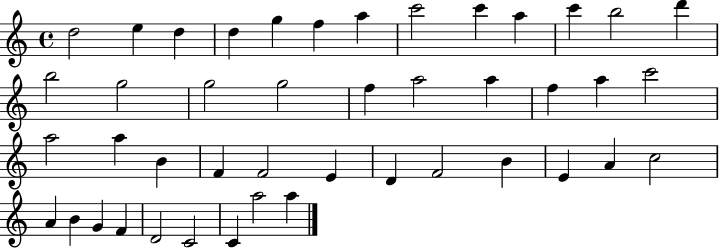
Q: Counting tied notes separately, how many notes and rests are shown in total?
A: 44